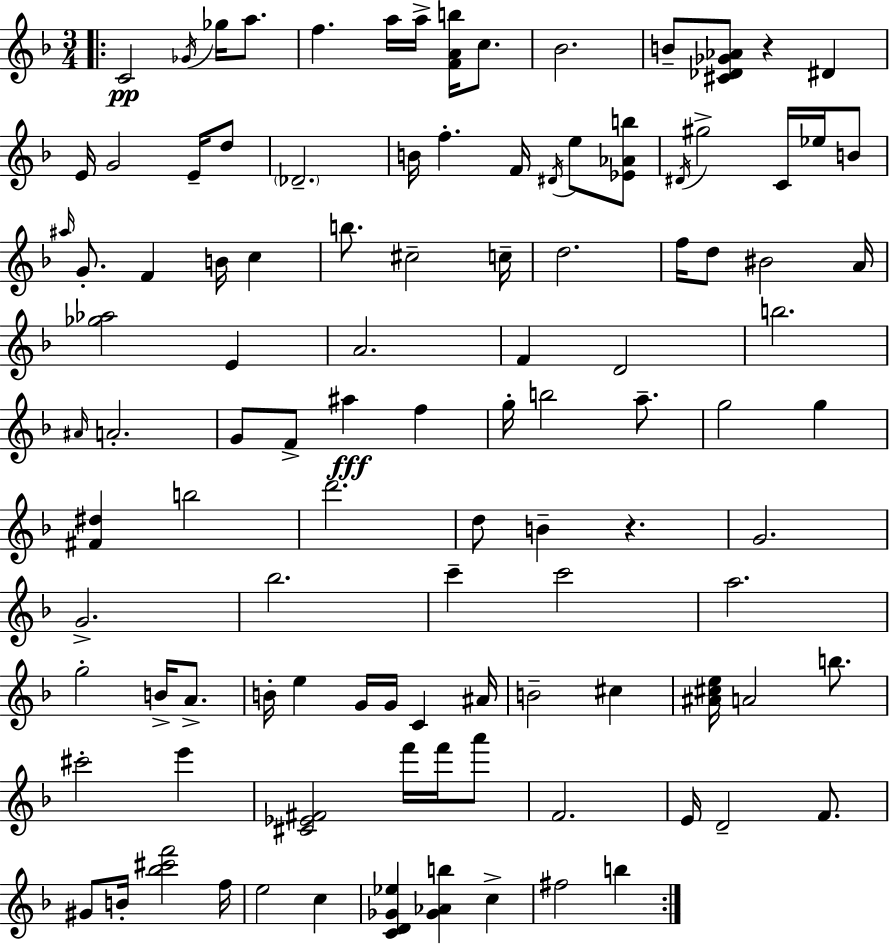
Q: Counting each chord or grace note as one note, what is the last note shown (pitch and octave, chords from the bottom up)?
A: B5